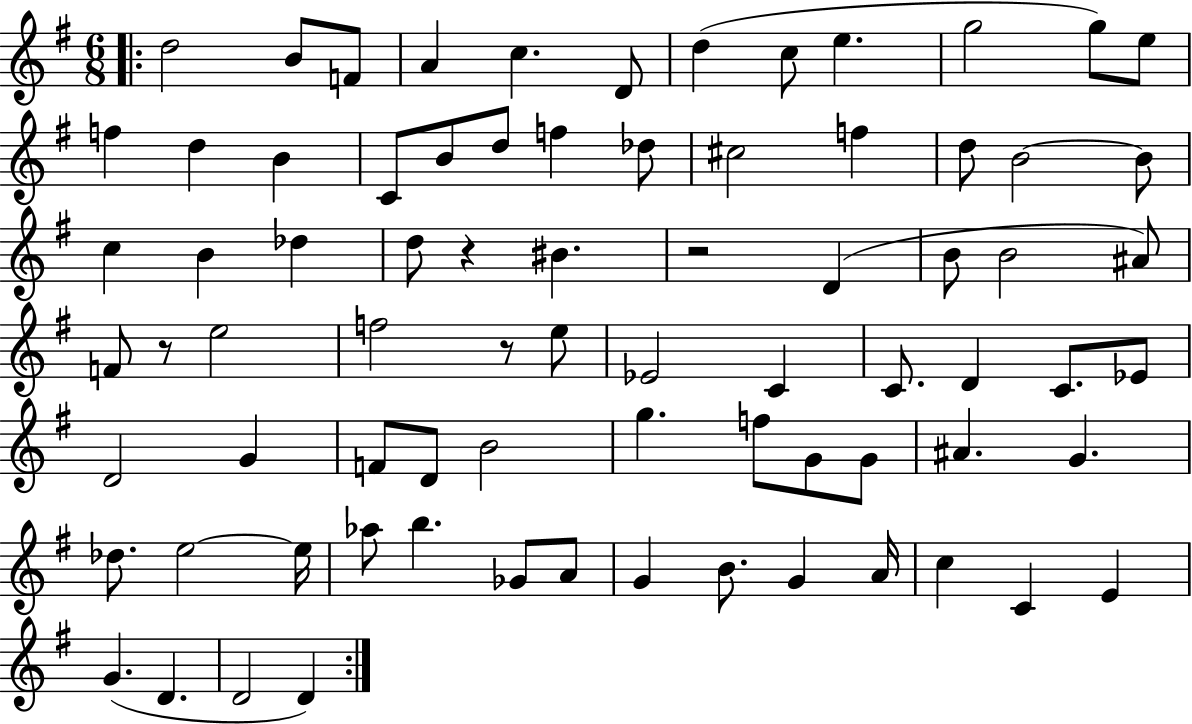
X:1
T:
M:6/8
L:1/8
K:G
|: d4 B =F | A2 c3 D | (d2 c e3 | g4 g) e |
=f2 d2 B2 | C B d =f2 _d | ^c4 =f2 | d B4- B |
c2 B2 _d2 | d z2 ^B3 | z4 (D2 | B B4 ^A) |
=F z e4 | =f4 z e | _E4 C2 | C3/2 D2 C3/2 _E |
D4 G2 | =F D B4 | g3 =f G G | ^A3 G3 |
_d3/2 e4- e/2 | _a b3 _G =A | G2 B3/2 G2 A/2 | c2 C2 E2 |
(G3 D3 | D4 D2) :|